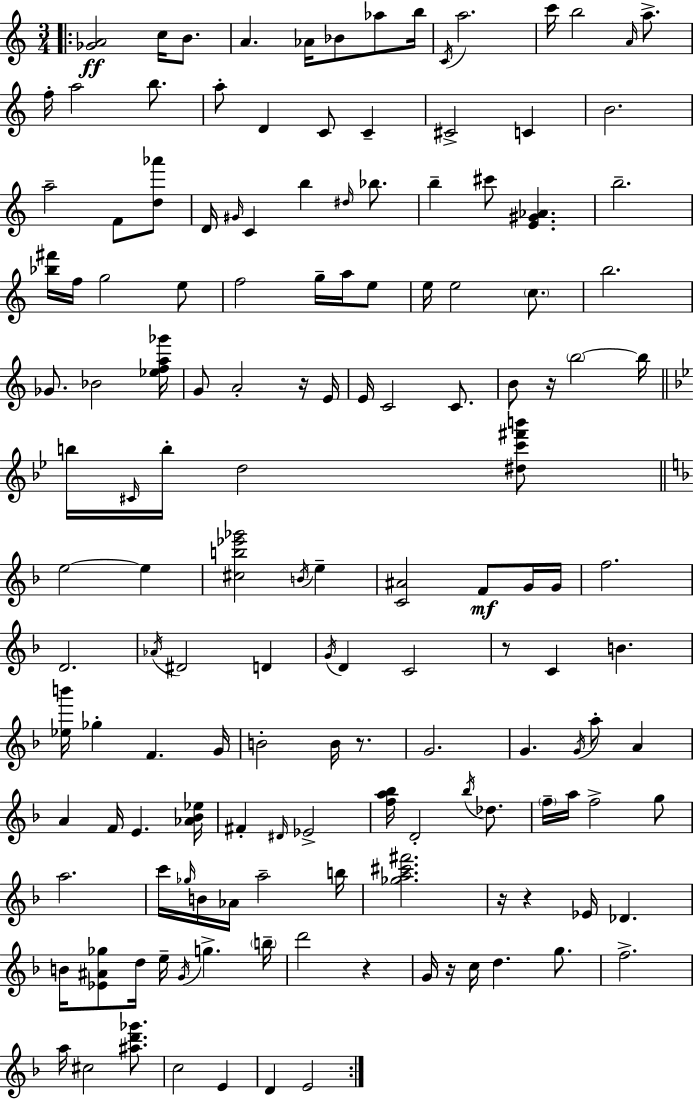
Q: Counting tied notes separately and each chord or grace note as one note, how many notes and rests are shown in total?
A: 149